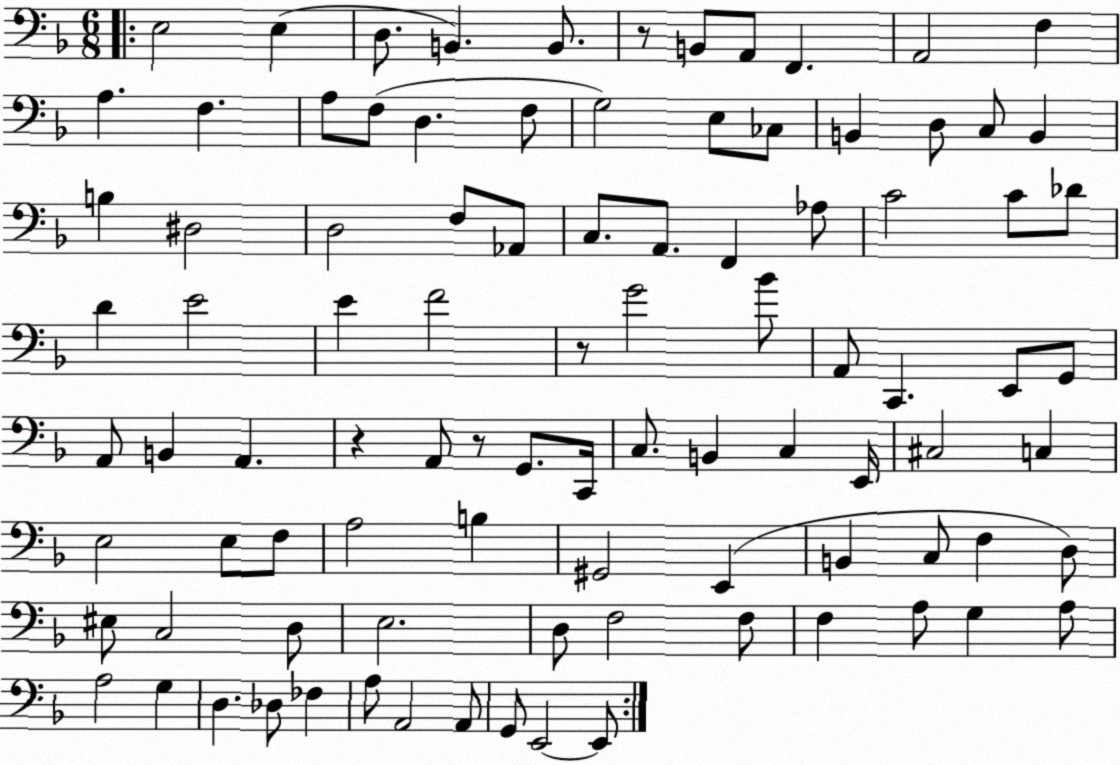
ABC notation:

X:1
T:
M:6/8
L:1/8
K:F clef=bass
|: E,4 (E,2 | D,3/2 =B,,3) =B,,3/2 | z =B,, A,, F,,3 | A,,4 F,2 |
A,3 F,3 | A, (F, D,3 F, | G,4) E, _C, | =B,,2 D, C, =B,,2 |
=B,2 ^D,4 | D,4 F, _A,, | C,3/2 A,,3/2 F,,2 _A, | C4 C _D |
D2 E4 | E2 F4 | z G4 B | A,, C,,3 E,, G,, |
A,, =B,,2 A,,3 | z2 A,, z G,,3/2 C,,/2 | C,3/2 =B,,2 C,2 E,,/2 | ^C,4 =C,2 |
E,4 E, F, | A,4 =B,2 | ^G,,4 (E,,2 | =B,,2 C, F,2 D,) |
^E, C,4 D, | E,6 | D, F,4 F, | F,2 A, G,2 A, |
A,4 G,2 | D,3 _D, _F,2 | A, A,,4 A,, | G,, E,,4- E,, :|